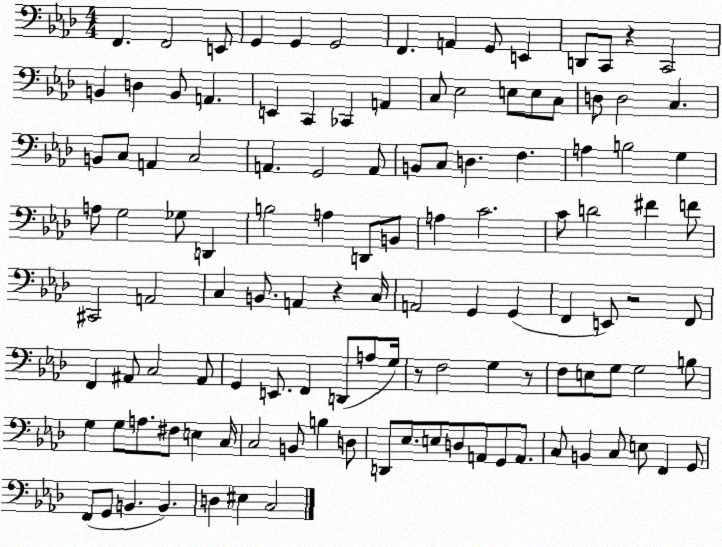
X:1
T:
M:4/4
L:1/8
K:Ab clef=bass
F,,3 F,,4 =E,, | G,,2 G,,2 G,,4 | F,,3 =A,,2 G,, =E,,2 | =D,, C,, z2 C,,4 |
=B,,2 =D,2 =B,, =A,,3 | =E,,2 C,,2 _C,,2 =A,,2 | C, E,4 =E, =E, C, | =D, =D,4 C,3 |
=B,, C, =A,,2 C,4 | =A,,3 G,,4 =A,, | =B,, C, =D,3 F,3 | =A,2 =B,4 G,2 |
=A, G,4 _G, =D,,2 | =B,4 =A,2 =D,, =B,, | =A,2 C6 | C =D4 ^F2 =F |
^C,,4 =A,,4 | C,2 =B,,3/2 =A,,2 z2 C,/2 | =A,,4 G,,2 (G,,2 | F,,2 =E,,) z4 F,, |
F,,2 ^A,, C,4 ^A,, | G,,2 =E,,3/2 F,,2 (=D,, =A, G,/2) | z F,4 G,2 z | F, =E, G, G,4 =B, |
G,2 G, =A,3/2 ^F, =E,2 C,/2 | C,4 =B,, =B,2 =D, | =D,, E,3/2 =E, =D, =A,, G,, =A,,3/2 | C, =B,,2 C, =E, F,,2 G,, |
(F,, G,, =B,,3 =B,,3) | =D,2 ^E,2 C,4 |]